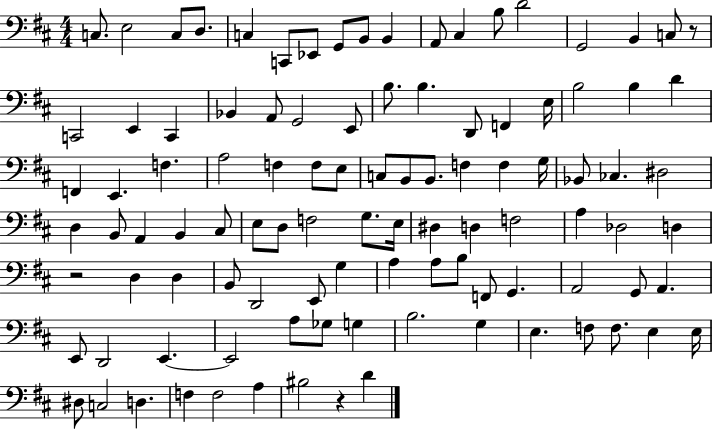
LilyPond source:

{
  \clef bass
  \numericTimeSignature
  \time 4/4
  \key d \major
  c8. e2 c8 d8. | c4 c,8 ees,8 g,8 b,8 b,4 | a,8 cis4 b8 d'2 | g,2 b,4 c8 r8 | \break c,2 e,4 c,4 | bes,4 a,8 g,2 e,8 | b8. b4. d,8 f,4 e16 | b2 b4 d'4 | \break f,4 e,4. f4. | a2 f4 f8 e8 | c8 b,8 b,8. f4 f4 g16 | bes,8 ces4. dis2 | \break d4 b,8 a,4 b,4 cis8 | e8 d8 f2 g8. e16 | dis4 d4 f2 | a4 des2 d4 | \break r2 d4 d4 | b,8 d,2 e,8 g4 | a4 a8 b8 f,8 g,4. | a,2 g,8 a,4. | \break e,8 d,2 e,4.~ | e,2 a8 ges8 g4 | b2. g4 | e4. f8 f8. e4 e16 | \break dis8 c2 d4. | f4 f2 a4 | bis2 r4 d'4 | \bar "|."
}